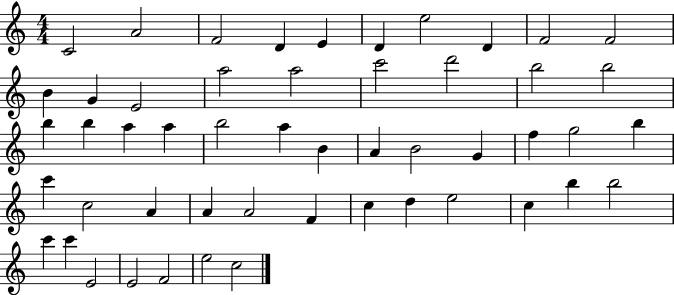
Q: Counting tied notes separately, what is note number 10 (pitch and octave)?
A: F4